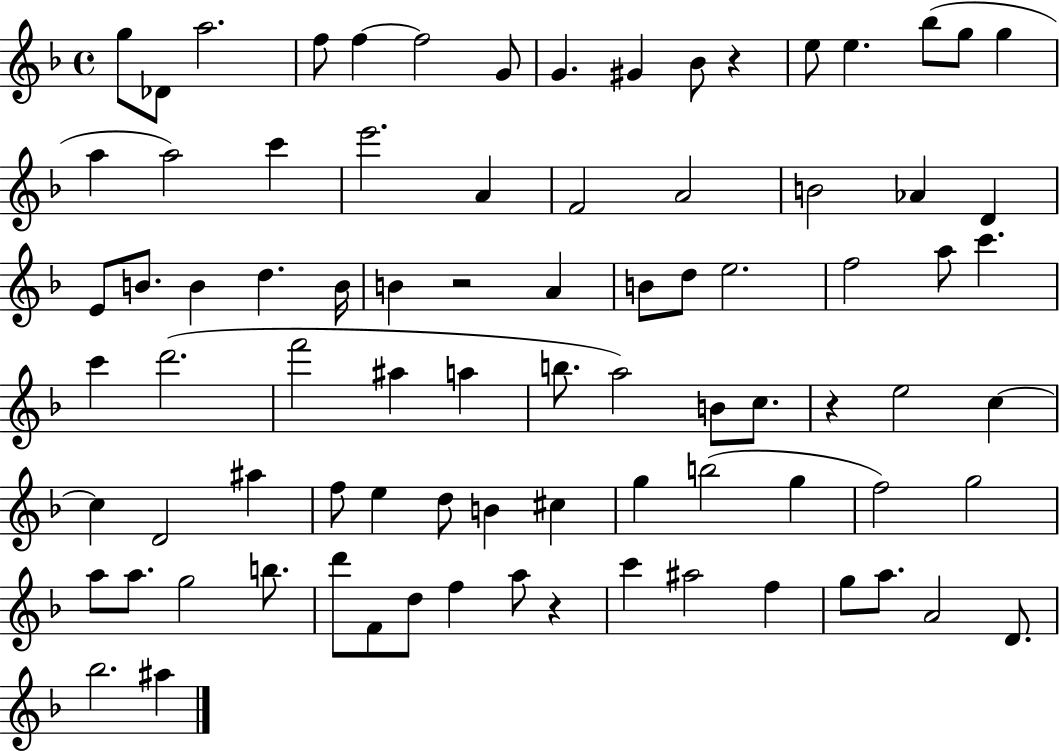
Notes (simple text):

G5/e Db4/e A5/h. F5/e F5/q F5/h G4/e G4/q. G#4/q Bb4/e R/q E5/e E5/q. Bb5/e G5/e G5/q A5/q A5/h C6/q E6/h. A4/q F4/h A4/h B4/h Ab4/q D4/q E4/e B4/e. B4/q D5/q. B4/s B4/q R/h A4/q B4/e D5/e E5/h. F5/h A5/e C6/q. C6/q D6/h. F6/h A#5/q A5/q B5/e. A5/h B4/e C5/e. R/q E5/h C5/q C5/q D4/h A#5/q F5/e E5/q D5/e B4/q C#5/q G5/q B5/h G5/q F5/h G5/h A5/e A5/e. G5/h B5/e. D6/e F4/e D5/e F5/q A5/e R/q C6/q A#5/h F5/q G5/e A5/e. A4/h D4/e. Bb5/h. A#5/q